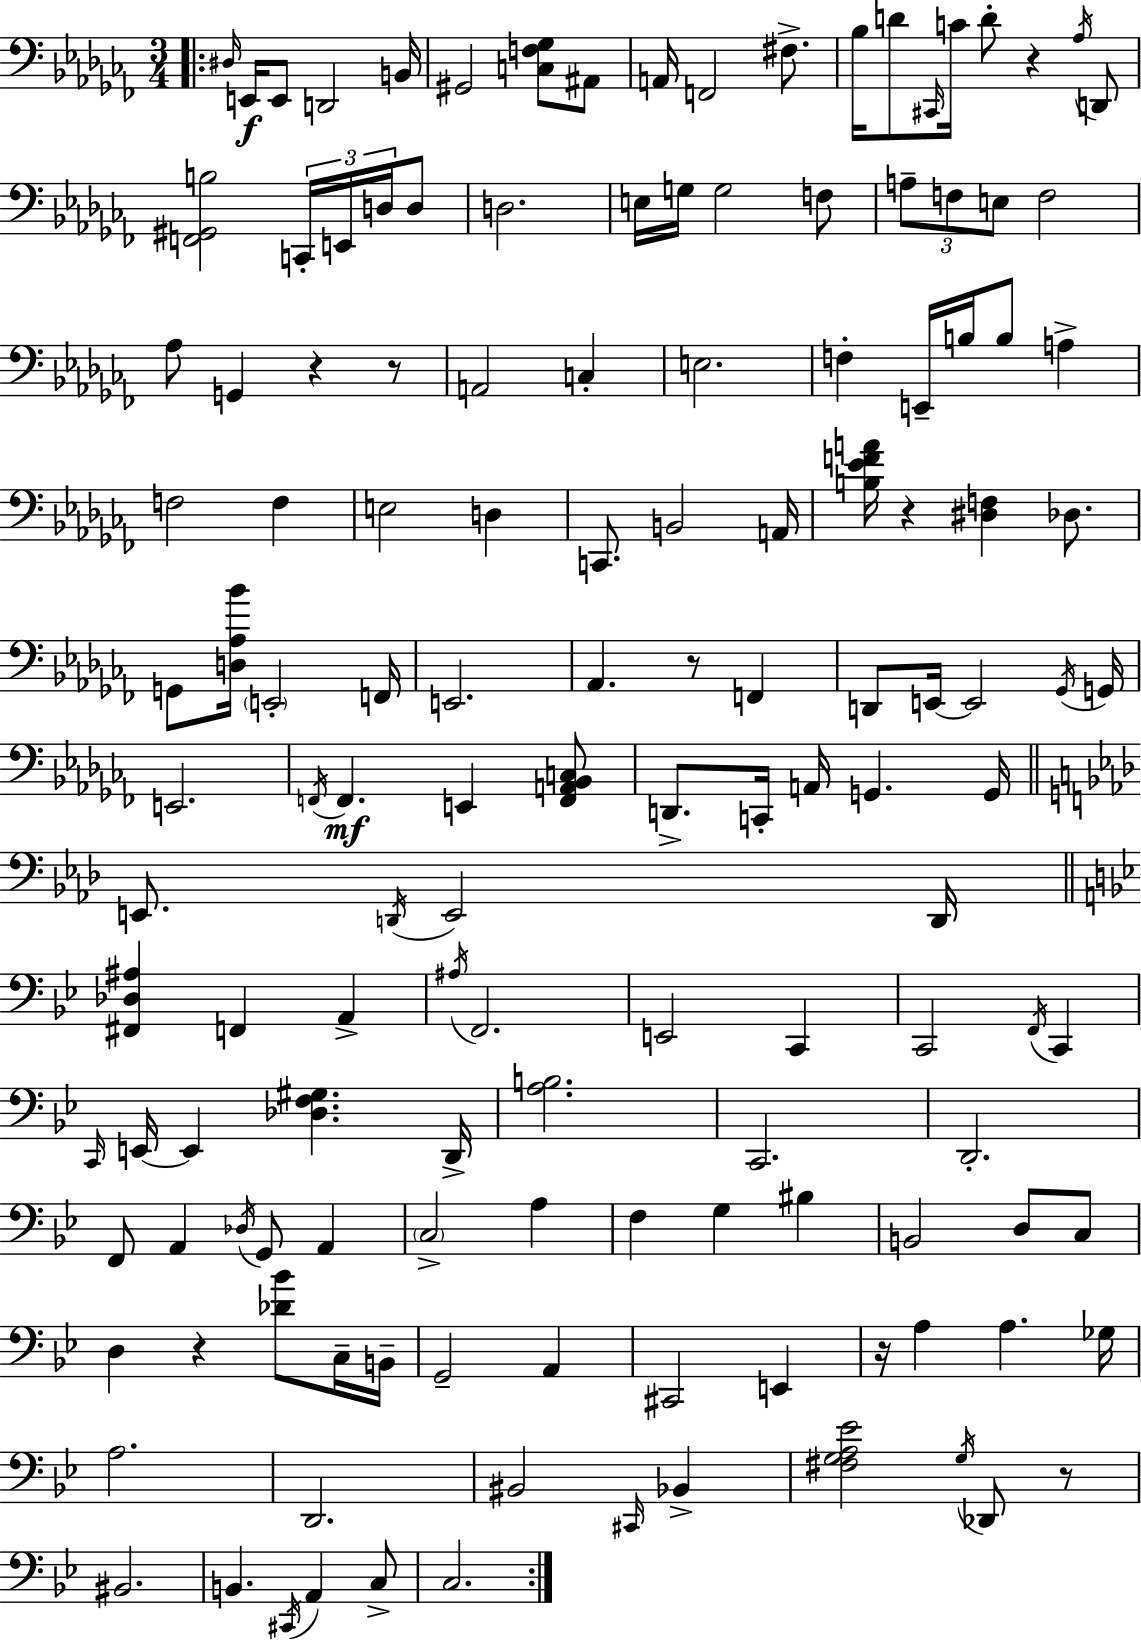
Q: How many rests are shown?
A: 8